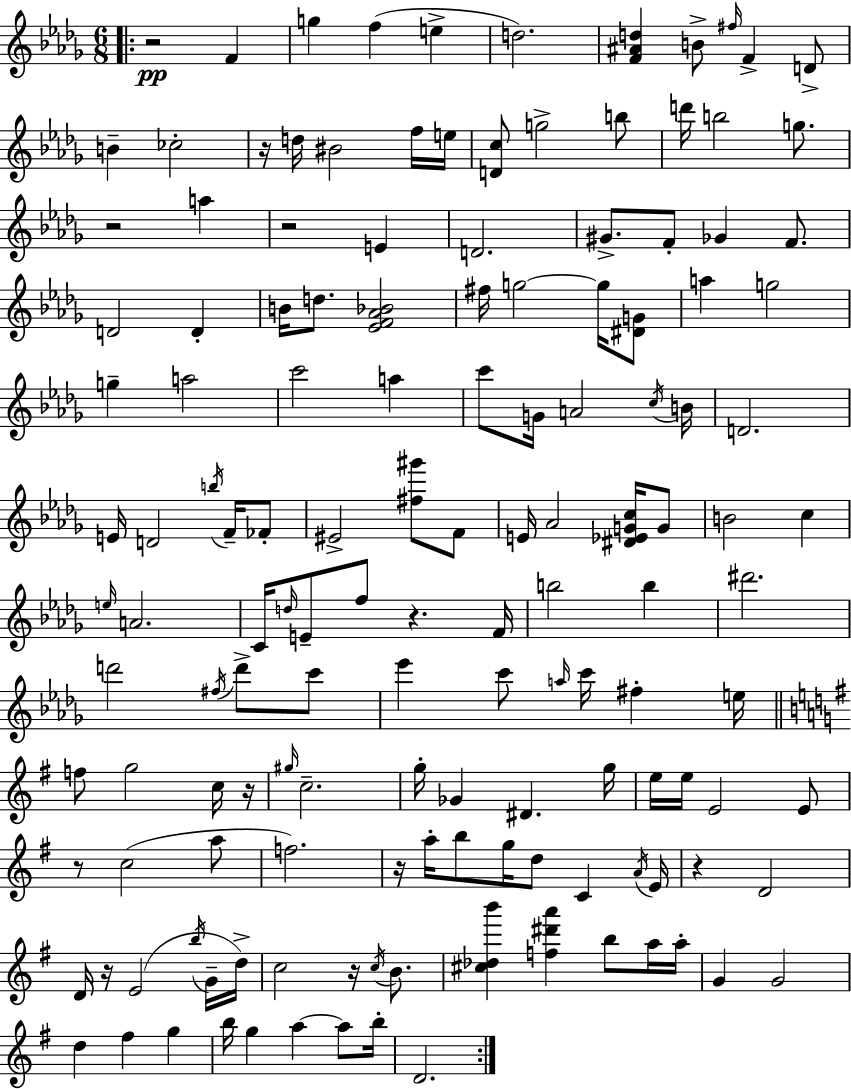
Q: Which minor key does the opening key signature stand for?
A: Bb minor